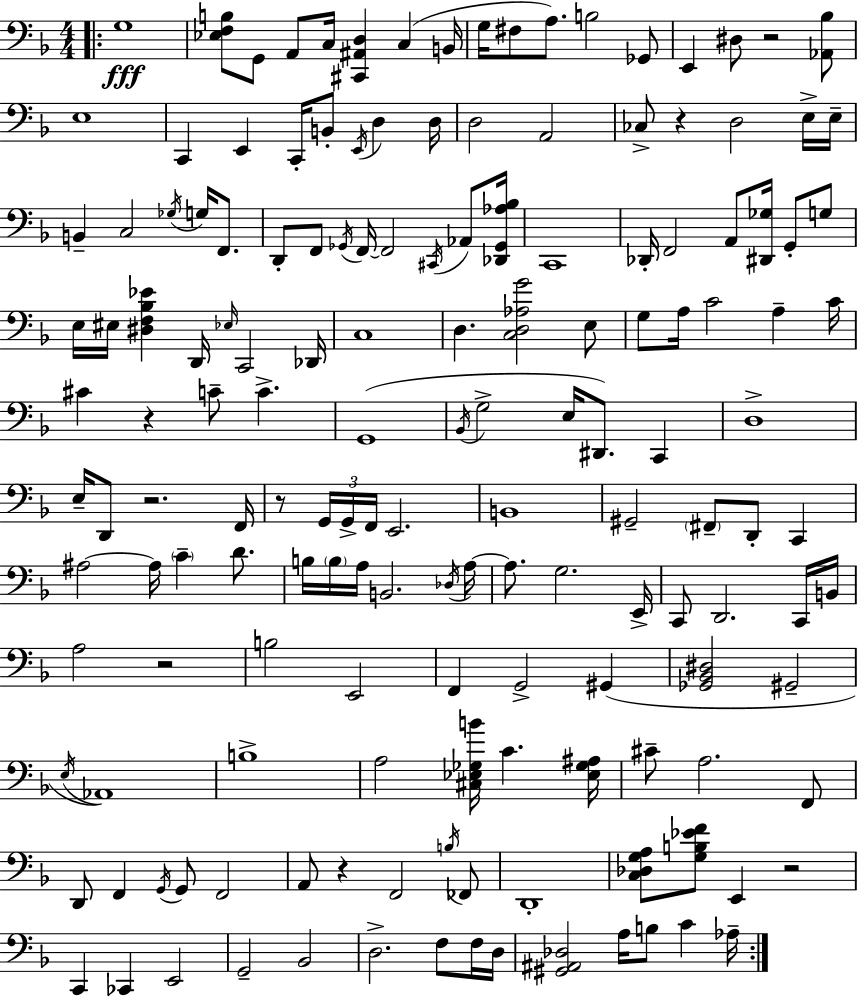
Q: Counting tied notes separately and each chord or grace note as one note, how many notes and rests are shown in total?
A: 158